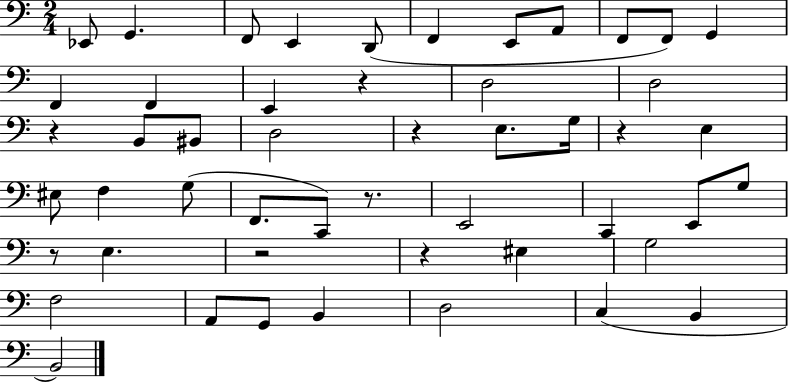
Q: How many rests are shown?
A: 8